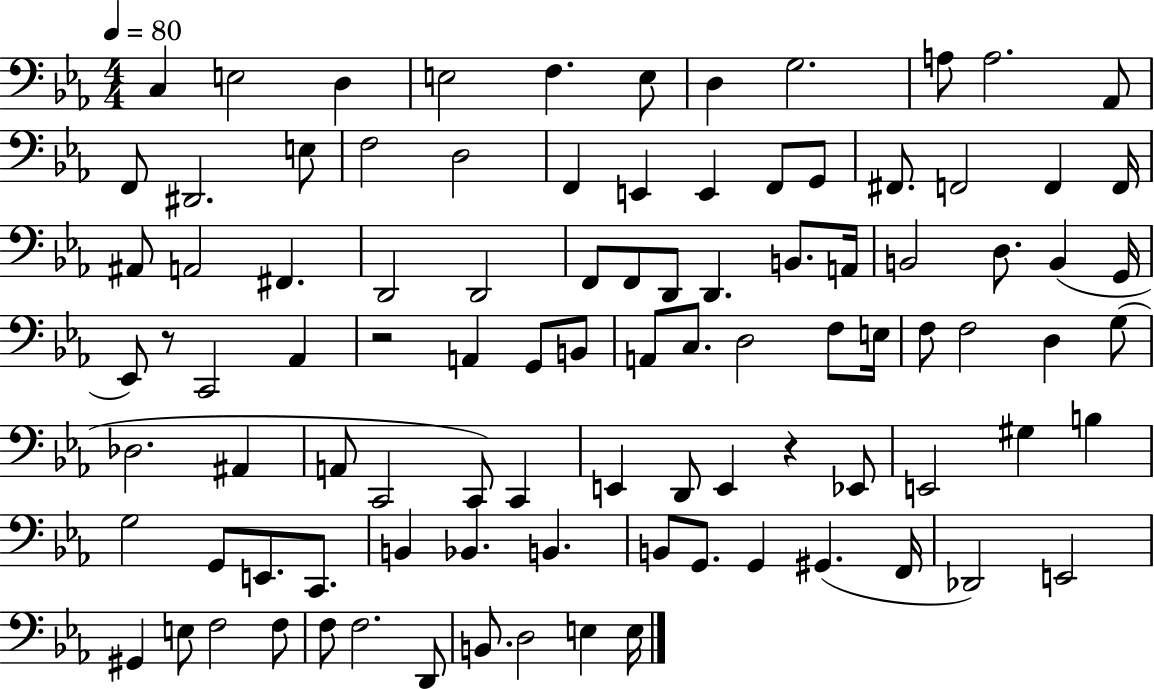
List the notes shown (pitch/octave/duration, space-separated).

C3/q E3/h D3/q E3/h F3/q. E3/e D3/q G3/h. A3/e A3/h. Ab2/e F2/e D#2/h. E3/e F3/h D3/h F2/q E2/q E2/q F2/e G2/e F#2/e. F2/h F2/q F2/s A#2/e A2/h F#2/q. D2/h D2/h F2/e F2/e D2/e D2/q. B2/e. A2/s B2/h D3/e. B2/q G2/s Eb2/e R/e C2/h Ab2/q R/h A2/q G2/e B2/e A2/e C3/e. D3/h F3/e E3/s F3/e F3/h D3/q G3/e Db3/h. A#2/q A2/e C2/h C2/e C2/q E2/q D2/e E2/q R/q Eb2/e E2/h G#3/q B3/q G3/h G2/e E2/e. C2/e. B2/q Bb2/q. B2/q. B2/e G2/e. G2/q G#2/q. F2/s Db2/h E2/h G#2/q E3/e F3/h F3/e F3/e F3/h. D2/e B2/e. D3/h E3/q E3/s